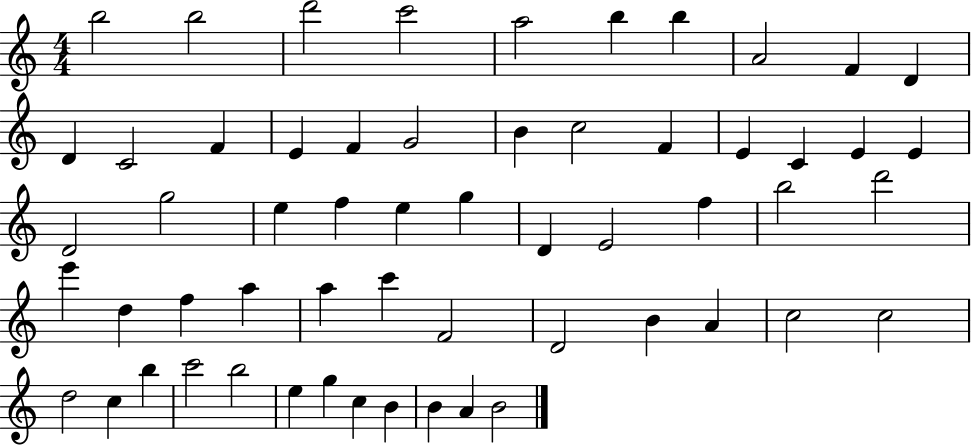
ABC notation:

X:1
T:
M:4/4
L:1/8
K:C
b4 b4 | d'4 c'4 | a4 b2 b2 | A4 F2 D2 |
D2 C4 F2 | E2 F2 G4 | B2 c4 F2 | E2 C2 E2 E2 |
D4 g4 | e2 f2 e2 g2 | D2 E4 f2 | b4 d'4 |
e'2 d2 f2 a2 | a2 c'2 F4 | D4 B2 A2 | c4 c4 |
d4 c2 b2 | c'4 b4 | e2 g2 c2 B2 | B2 A2 B4 |]